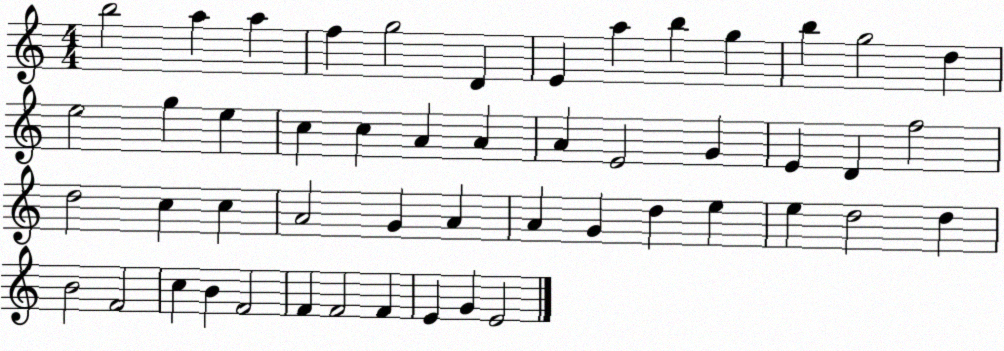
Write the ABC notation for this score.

X:1
T:
M:4/4
L:1/8
K:C
b4 a2 a2 | f2 g4 D2 | E2 a2 b2 g2 | b2 g4 d2 |
e4 g2 e2 | c2 c2 A2 A2 | A2 E4 G2 | E2 D2 f4 |
d4 c2 c2 | A4 G2 A2 | A2 G2 d2 e2 | e2 d4 d2 |
B4 F4 | c2 B2 F4 | F2 F4 F2 | E2 G2 E4 |]